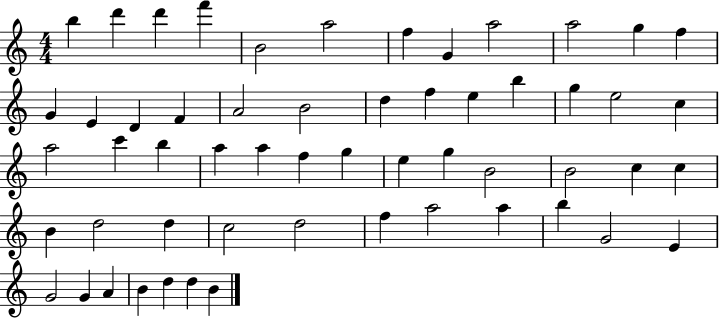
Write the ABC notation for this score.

X:1
T:
M:4/4
L:1/8
K:C
b2 d'2 d'2 f'2 | B4 a4 | f2 G2 a4 | a4 g2 f2 |
G2 E2 D2 F2 | A4 B4 | d2 f2 e2 b2 | g2 e4 c2 |
a4 c'2 b2 | a2 a2 f2 g2 | e2 g2 B4 | B4 c2 c2 |
B2 d4 d2 | c4 d4 | f2 a4 a2 | b2 G4 E2 |
G4 G2 A2 | B2 d2 d2 B2 |]